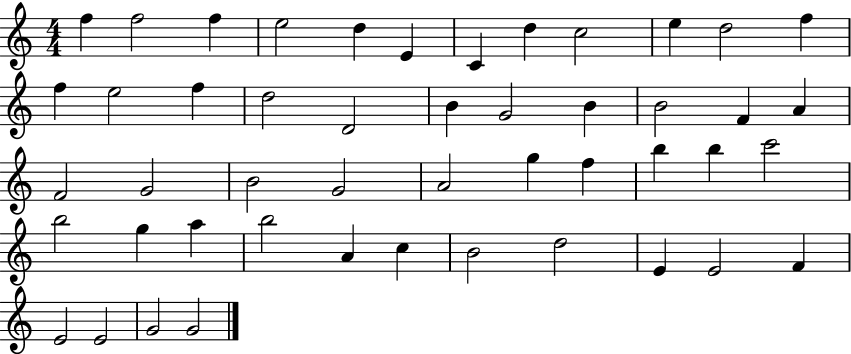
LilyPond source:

{
  \clef treble
  \numericTimeSignature
  \time 4/4
  \key c \major
  f''4 f''2 f''4 | e''2 d''4 e'4 | c'4 d''4 c''2 | e''4 d''2 f''4 | \break f''4 e''2 f''4 | d''2 d'2 | b'4 g'2 b'4 | b'2 f'4 a'4 | \break f'2 g'2 | b'2 g'2 | a'2 g''4 f''4 | b''4 b''4 c'''2 | \break b''2 g''4 a''4 | b''2 a'4 c''4 | b'2 d''2 | e'4 e'2 f'4 | \break e'2 e'2 | g'2 g'2 | \bar "|."
}